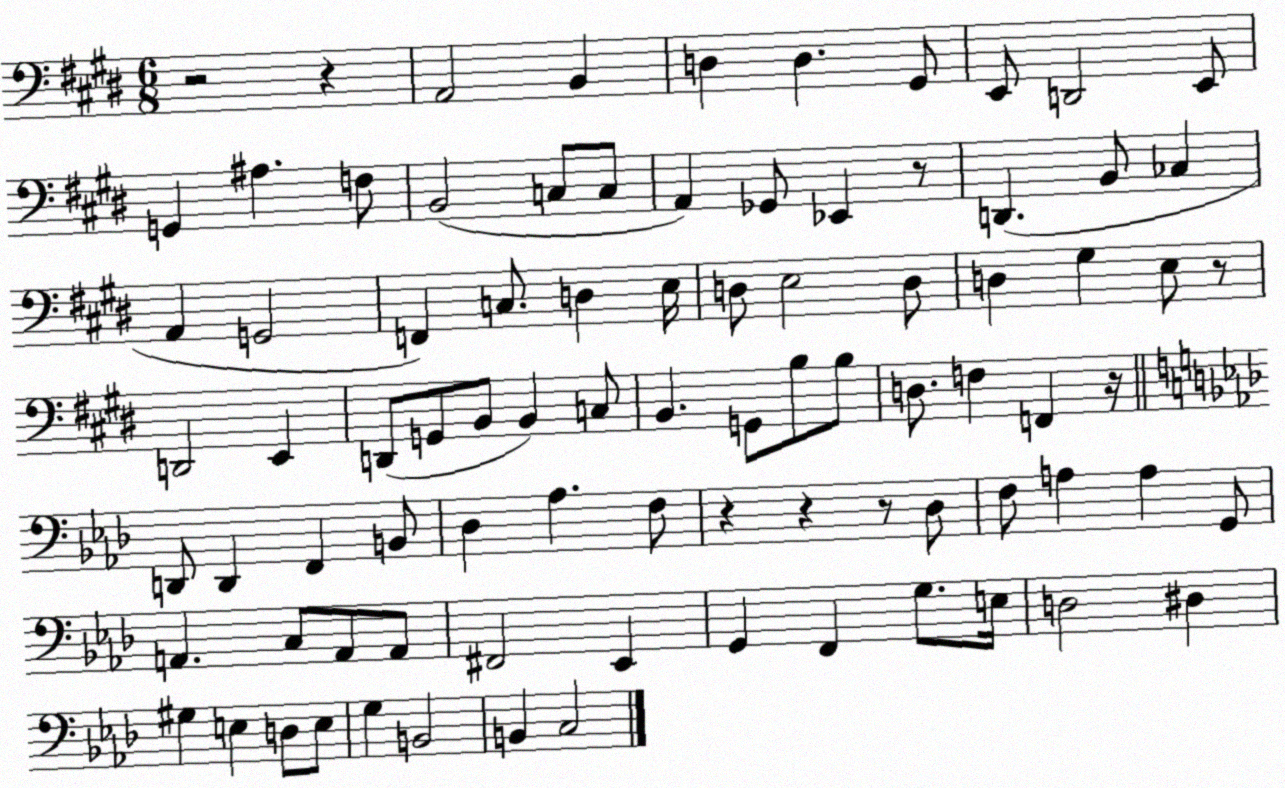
X:1
T:
M:6/8
L:1/8
K:E clef=bass
z4 z2 | A,,4 B,,2 | =D,2 =D,3 G,, | E,, =D,,4 E,, |
=G,,2 ^A,3 =F, | (B,,4 =C, =C, | A,,2) _G,, _E,,2 z | (=D,,3 B,, _C,2 |
A,,2 =G,,4 | =F,,2) =C,3/2 =D,2 E,/2 | =D, E,4 =D, | =D,2 G,2 E, z |
=D,,4 E,,2 | (=D,, =G,, B,, B,,2) =C, | B,,3 =G,, B, B, | =D,3/2 =F,2 =F,,2 z/2 ||
K:Ab clef=bass
=D,, =D,,2 F,,2 =B,, | D,2 A,3 F, | z2 z2 z D, | F, =A,2 =A,2 G,, |
=A,,3 C, =A,, =A,, | ^F,,4 E,,2 | G,,2 F,,2 G,3/2 =E,/2 | =D,4 ^D,2 |
^G,2 =E,2 =D, =E, | G,2 =B,,4 | =B,,2 C,4 |]